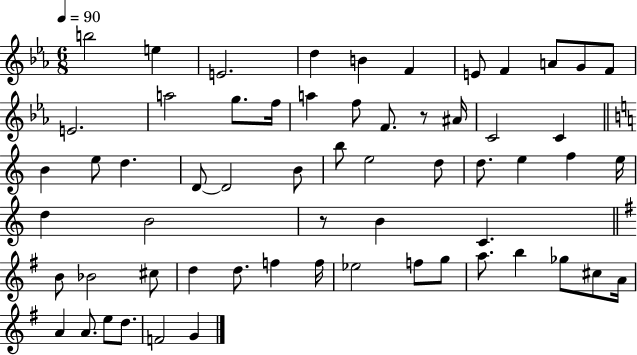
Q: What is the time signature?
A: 6/8